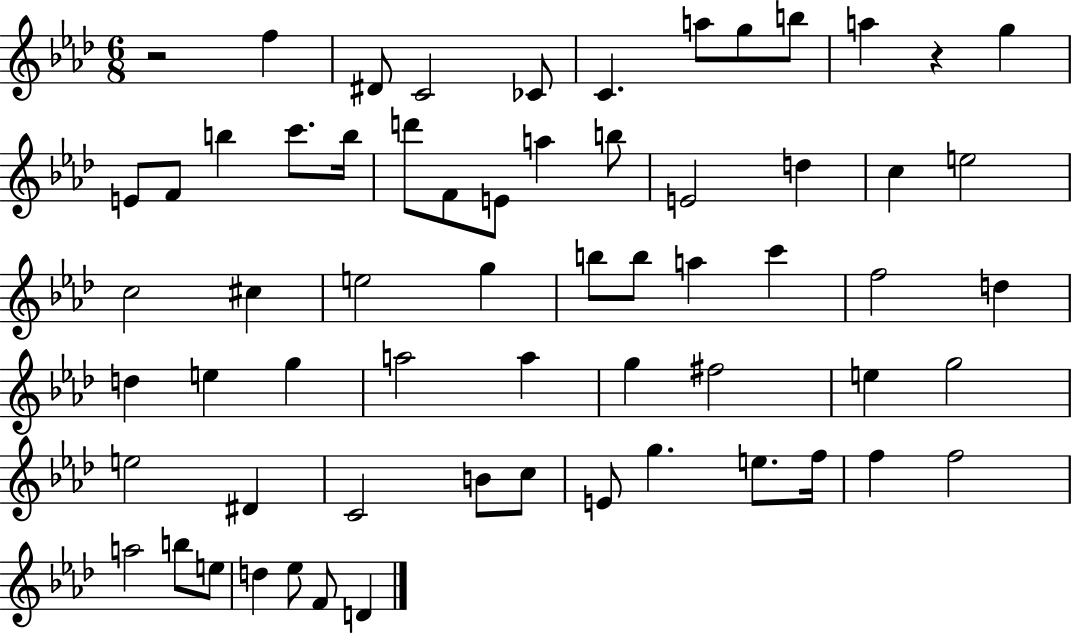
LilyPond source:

{
  \clef treble
  \numericTimeSignature
  \time 6/8
  \key aes \major
  r2 f''4 | dis'8 c'2 ces'8 | c'4. a''8 g''8 b''8 | a''4 r4 g''4 | \break e'8 f'8 b''4 c'''8. b''16 | d'''8 f'8 e'8 a''4 b''8 | e'2 d''4 | c''4 e''2 | \break c''2 cis''4 | e''2 g''4 | b''8 b''8 a''4 c'''4 | f''2 d''4 | \break d''4 e''4 g''4 | a''2 a''4 | g''4 fis''2 | e''4 g''2 | \break e''2 dis'4 | c'2 b'8 c''8 | e'8 g''4. e''8. f''16 | f''4 f''2 | \break a''2 b''8 e''8 | d''4 ees''8 f'8 d'4 | \bar "|."
}